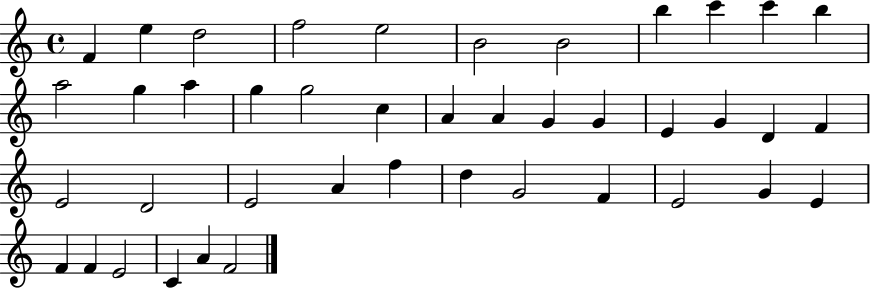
X:1
T:
M:C
L:1/8
K:C
F2 e2 d4 | f4 e4 | B4 B4 | b2 c'2 c'2 b2 |
a4 g2 a2 | g2 g4 c2 | A2 A2 G2 G2 | E2 G2 D2 F2 |
E4 D4 | E4 A2 f2 | d2 G4 F2 | E4 G2 E2 |
F2 F2 E4 | C2 A2 F4 |]